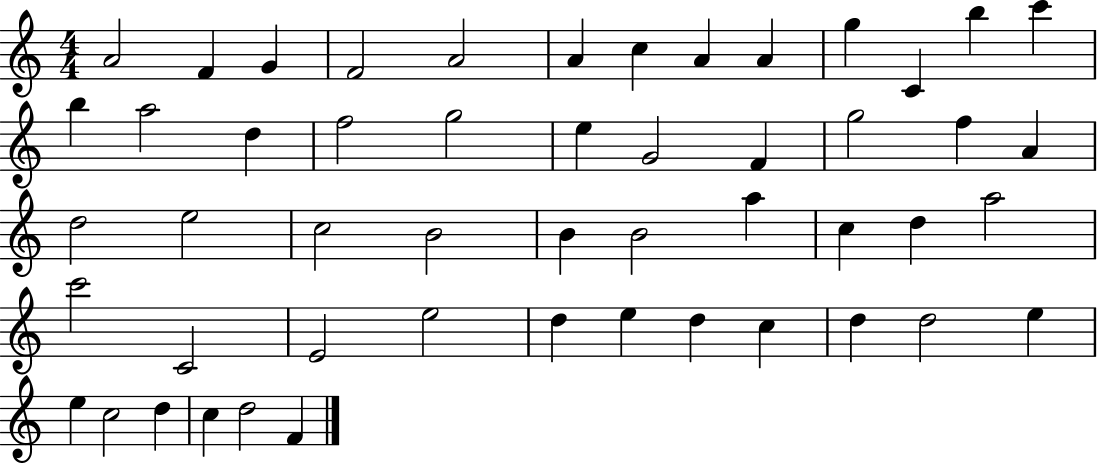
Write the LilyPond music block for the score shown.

{
  \clef treble
  \numericTimeSignature
  \time 4/4
  \key c \major
  a'2 f'4 g'4 | f'2 a'2 | a'4 c''4 a'4 a'4 | g''4 c'4 b''4 c'''4 | \break b''4 a''2 d''4 | f''2 g''2 | e''4 g'2 f'4 | g''2 f''4 a'4 | \break d''2 e''2 | c''2 b'2 | b'4 b'2 a''4 | c''4 d''4 a''2 | \break c'''2 c'2 | e'2 e''2 | d''4 e''4 d''4 c''4 | d''4 d''2 e''4 | \break e''4 c''2 d''4 | c''4 d''2 f'4 | \bar "|."
}